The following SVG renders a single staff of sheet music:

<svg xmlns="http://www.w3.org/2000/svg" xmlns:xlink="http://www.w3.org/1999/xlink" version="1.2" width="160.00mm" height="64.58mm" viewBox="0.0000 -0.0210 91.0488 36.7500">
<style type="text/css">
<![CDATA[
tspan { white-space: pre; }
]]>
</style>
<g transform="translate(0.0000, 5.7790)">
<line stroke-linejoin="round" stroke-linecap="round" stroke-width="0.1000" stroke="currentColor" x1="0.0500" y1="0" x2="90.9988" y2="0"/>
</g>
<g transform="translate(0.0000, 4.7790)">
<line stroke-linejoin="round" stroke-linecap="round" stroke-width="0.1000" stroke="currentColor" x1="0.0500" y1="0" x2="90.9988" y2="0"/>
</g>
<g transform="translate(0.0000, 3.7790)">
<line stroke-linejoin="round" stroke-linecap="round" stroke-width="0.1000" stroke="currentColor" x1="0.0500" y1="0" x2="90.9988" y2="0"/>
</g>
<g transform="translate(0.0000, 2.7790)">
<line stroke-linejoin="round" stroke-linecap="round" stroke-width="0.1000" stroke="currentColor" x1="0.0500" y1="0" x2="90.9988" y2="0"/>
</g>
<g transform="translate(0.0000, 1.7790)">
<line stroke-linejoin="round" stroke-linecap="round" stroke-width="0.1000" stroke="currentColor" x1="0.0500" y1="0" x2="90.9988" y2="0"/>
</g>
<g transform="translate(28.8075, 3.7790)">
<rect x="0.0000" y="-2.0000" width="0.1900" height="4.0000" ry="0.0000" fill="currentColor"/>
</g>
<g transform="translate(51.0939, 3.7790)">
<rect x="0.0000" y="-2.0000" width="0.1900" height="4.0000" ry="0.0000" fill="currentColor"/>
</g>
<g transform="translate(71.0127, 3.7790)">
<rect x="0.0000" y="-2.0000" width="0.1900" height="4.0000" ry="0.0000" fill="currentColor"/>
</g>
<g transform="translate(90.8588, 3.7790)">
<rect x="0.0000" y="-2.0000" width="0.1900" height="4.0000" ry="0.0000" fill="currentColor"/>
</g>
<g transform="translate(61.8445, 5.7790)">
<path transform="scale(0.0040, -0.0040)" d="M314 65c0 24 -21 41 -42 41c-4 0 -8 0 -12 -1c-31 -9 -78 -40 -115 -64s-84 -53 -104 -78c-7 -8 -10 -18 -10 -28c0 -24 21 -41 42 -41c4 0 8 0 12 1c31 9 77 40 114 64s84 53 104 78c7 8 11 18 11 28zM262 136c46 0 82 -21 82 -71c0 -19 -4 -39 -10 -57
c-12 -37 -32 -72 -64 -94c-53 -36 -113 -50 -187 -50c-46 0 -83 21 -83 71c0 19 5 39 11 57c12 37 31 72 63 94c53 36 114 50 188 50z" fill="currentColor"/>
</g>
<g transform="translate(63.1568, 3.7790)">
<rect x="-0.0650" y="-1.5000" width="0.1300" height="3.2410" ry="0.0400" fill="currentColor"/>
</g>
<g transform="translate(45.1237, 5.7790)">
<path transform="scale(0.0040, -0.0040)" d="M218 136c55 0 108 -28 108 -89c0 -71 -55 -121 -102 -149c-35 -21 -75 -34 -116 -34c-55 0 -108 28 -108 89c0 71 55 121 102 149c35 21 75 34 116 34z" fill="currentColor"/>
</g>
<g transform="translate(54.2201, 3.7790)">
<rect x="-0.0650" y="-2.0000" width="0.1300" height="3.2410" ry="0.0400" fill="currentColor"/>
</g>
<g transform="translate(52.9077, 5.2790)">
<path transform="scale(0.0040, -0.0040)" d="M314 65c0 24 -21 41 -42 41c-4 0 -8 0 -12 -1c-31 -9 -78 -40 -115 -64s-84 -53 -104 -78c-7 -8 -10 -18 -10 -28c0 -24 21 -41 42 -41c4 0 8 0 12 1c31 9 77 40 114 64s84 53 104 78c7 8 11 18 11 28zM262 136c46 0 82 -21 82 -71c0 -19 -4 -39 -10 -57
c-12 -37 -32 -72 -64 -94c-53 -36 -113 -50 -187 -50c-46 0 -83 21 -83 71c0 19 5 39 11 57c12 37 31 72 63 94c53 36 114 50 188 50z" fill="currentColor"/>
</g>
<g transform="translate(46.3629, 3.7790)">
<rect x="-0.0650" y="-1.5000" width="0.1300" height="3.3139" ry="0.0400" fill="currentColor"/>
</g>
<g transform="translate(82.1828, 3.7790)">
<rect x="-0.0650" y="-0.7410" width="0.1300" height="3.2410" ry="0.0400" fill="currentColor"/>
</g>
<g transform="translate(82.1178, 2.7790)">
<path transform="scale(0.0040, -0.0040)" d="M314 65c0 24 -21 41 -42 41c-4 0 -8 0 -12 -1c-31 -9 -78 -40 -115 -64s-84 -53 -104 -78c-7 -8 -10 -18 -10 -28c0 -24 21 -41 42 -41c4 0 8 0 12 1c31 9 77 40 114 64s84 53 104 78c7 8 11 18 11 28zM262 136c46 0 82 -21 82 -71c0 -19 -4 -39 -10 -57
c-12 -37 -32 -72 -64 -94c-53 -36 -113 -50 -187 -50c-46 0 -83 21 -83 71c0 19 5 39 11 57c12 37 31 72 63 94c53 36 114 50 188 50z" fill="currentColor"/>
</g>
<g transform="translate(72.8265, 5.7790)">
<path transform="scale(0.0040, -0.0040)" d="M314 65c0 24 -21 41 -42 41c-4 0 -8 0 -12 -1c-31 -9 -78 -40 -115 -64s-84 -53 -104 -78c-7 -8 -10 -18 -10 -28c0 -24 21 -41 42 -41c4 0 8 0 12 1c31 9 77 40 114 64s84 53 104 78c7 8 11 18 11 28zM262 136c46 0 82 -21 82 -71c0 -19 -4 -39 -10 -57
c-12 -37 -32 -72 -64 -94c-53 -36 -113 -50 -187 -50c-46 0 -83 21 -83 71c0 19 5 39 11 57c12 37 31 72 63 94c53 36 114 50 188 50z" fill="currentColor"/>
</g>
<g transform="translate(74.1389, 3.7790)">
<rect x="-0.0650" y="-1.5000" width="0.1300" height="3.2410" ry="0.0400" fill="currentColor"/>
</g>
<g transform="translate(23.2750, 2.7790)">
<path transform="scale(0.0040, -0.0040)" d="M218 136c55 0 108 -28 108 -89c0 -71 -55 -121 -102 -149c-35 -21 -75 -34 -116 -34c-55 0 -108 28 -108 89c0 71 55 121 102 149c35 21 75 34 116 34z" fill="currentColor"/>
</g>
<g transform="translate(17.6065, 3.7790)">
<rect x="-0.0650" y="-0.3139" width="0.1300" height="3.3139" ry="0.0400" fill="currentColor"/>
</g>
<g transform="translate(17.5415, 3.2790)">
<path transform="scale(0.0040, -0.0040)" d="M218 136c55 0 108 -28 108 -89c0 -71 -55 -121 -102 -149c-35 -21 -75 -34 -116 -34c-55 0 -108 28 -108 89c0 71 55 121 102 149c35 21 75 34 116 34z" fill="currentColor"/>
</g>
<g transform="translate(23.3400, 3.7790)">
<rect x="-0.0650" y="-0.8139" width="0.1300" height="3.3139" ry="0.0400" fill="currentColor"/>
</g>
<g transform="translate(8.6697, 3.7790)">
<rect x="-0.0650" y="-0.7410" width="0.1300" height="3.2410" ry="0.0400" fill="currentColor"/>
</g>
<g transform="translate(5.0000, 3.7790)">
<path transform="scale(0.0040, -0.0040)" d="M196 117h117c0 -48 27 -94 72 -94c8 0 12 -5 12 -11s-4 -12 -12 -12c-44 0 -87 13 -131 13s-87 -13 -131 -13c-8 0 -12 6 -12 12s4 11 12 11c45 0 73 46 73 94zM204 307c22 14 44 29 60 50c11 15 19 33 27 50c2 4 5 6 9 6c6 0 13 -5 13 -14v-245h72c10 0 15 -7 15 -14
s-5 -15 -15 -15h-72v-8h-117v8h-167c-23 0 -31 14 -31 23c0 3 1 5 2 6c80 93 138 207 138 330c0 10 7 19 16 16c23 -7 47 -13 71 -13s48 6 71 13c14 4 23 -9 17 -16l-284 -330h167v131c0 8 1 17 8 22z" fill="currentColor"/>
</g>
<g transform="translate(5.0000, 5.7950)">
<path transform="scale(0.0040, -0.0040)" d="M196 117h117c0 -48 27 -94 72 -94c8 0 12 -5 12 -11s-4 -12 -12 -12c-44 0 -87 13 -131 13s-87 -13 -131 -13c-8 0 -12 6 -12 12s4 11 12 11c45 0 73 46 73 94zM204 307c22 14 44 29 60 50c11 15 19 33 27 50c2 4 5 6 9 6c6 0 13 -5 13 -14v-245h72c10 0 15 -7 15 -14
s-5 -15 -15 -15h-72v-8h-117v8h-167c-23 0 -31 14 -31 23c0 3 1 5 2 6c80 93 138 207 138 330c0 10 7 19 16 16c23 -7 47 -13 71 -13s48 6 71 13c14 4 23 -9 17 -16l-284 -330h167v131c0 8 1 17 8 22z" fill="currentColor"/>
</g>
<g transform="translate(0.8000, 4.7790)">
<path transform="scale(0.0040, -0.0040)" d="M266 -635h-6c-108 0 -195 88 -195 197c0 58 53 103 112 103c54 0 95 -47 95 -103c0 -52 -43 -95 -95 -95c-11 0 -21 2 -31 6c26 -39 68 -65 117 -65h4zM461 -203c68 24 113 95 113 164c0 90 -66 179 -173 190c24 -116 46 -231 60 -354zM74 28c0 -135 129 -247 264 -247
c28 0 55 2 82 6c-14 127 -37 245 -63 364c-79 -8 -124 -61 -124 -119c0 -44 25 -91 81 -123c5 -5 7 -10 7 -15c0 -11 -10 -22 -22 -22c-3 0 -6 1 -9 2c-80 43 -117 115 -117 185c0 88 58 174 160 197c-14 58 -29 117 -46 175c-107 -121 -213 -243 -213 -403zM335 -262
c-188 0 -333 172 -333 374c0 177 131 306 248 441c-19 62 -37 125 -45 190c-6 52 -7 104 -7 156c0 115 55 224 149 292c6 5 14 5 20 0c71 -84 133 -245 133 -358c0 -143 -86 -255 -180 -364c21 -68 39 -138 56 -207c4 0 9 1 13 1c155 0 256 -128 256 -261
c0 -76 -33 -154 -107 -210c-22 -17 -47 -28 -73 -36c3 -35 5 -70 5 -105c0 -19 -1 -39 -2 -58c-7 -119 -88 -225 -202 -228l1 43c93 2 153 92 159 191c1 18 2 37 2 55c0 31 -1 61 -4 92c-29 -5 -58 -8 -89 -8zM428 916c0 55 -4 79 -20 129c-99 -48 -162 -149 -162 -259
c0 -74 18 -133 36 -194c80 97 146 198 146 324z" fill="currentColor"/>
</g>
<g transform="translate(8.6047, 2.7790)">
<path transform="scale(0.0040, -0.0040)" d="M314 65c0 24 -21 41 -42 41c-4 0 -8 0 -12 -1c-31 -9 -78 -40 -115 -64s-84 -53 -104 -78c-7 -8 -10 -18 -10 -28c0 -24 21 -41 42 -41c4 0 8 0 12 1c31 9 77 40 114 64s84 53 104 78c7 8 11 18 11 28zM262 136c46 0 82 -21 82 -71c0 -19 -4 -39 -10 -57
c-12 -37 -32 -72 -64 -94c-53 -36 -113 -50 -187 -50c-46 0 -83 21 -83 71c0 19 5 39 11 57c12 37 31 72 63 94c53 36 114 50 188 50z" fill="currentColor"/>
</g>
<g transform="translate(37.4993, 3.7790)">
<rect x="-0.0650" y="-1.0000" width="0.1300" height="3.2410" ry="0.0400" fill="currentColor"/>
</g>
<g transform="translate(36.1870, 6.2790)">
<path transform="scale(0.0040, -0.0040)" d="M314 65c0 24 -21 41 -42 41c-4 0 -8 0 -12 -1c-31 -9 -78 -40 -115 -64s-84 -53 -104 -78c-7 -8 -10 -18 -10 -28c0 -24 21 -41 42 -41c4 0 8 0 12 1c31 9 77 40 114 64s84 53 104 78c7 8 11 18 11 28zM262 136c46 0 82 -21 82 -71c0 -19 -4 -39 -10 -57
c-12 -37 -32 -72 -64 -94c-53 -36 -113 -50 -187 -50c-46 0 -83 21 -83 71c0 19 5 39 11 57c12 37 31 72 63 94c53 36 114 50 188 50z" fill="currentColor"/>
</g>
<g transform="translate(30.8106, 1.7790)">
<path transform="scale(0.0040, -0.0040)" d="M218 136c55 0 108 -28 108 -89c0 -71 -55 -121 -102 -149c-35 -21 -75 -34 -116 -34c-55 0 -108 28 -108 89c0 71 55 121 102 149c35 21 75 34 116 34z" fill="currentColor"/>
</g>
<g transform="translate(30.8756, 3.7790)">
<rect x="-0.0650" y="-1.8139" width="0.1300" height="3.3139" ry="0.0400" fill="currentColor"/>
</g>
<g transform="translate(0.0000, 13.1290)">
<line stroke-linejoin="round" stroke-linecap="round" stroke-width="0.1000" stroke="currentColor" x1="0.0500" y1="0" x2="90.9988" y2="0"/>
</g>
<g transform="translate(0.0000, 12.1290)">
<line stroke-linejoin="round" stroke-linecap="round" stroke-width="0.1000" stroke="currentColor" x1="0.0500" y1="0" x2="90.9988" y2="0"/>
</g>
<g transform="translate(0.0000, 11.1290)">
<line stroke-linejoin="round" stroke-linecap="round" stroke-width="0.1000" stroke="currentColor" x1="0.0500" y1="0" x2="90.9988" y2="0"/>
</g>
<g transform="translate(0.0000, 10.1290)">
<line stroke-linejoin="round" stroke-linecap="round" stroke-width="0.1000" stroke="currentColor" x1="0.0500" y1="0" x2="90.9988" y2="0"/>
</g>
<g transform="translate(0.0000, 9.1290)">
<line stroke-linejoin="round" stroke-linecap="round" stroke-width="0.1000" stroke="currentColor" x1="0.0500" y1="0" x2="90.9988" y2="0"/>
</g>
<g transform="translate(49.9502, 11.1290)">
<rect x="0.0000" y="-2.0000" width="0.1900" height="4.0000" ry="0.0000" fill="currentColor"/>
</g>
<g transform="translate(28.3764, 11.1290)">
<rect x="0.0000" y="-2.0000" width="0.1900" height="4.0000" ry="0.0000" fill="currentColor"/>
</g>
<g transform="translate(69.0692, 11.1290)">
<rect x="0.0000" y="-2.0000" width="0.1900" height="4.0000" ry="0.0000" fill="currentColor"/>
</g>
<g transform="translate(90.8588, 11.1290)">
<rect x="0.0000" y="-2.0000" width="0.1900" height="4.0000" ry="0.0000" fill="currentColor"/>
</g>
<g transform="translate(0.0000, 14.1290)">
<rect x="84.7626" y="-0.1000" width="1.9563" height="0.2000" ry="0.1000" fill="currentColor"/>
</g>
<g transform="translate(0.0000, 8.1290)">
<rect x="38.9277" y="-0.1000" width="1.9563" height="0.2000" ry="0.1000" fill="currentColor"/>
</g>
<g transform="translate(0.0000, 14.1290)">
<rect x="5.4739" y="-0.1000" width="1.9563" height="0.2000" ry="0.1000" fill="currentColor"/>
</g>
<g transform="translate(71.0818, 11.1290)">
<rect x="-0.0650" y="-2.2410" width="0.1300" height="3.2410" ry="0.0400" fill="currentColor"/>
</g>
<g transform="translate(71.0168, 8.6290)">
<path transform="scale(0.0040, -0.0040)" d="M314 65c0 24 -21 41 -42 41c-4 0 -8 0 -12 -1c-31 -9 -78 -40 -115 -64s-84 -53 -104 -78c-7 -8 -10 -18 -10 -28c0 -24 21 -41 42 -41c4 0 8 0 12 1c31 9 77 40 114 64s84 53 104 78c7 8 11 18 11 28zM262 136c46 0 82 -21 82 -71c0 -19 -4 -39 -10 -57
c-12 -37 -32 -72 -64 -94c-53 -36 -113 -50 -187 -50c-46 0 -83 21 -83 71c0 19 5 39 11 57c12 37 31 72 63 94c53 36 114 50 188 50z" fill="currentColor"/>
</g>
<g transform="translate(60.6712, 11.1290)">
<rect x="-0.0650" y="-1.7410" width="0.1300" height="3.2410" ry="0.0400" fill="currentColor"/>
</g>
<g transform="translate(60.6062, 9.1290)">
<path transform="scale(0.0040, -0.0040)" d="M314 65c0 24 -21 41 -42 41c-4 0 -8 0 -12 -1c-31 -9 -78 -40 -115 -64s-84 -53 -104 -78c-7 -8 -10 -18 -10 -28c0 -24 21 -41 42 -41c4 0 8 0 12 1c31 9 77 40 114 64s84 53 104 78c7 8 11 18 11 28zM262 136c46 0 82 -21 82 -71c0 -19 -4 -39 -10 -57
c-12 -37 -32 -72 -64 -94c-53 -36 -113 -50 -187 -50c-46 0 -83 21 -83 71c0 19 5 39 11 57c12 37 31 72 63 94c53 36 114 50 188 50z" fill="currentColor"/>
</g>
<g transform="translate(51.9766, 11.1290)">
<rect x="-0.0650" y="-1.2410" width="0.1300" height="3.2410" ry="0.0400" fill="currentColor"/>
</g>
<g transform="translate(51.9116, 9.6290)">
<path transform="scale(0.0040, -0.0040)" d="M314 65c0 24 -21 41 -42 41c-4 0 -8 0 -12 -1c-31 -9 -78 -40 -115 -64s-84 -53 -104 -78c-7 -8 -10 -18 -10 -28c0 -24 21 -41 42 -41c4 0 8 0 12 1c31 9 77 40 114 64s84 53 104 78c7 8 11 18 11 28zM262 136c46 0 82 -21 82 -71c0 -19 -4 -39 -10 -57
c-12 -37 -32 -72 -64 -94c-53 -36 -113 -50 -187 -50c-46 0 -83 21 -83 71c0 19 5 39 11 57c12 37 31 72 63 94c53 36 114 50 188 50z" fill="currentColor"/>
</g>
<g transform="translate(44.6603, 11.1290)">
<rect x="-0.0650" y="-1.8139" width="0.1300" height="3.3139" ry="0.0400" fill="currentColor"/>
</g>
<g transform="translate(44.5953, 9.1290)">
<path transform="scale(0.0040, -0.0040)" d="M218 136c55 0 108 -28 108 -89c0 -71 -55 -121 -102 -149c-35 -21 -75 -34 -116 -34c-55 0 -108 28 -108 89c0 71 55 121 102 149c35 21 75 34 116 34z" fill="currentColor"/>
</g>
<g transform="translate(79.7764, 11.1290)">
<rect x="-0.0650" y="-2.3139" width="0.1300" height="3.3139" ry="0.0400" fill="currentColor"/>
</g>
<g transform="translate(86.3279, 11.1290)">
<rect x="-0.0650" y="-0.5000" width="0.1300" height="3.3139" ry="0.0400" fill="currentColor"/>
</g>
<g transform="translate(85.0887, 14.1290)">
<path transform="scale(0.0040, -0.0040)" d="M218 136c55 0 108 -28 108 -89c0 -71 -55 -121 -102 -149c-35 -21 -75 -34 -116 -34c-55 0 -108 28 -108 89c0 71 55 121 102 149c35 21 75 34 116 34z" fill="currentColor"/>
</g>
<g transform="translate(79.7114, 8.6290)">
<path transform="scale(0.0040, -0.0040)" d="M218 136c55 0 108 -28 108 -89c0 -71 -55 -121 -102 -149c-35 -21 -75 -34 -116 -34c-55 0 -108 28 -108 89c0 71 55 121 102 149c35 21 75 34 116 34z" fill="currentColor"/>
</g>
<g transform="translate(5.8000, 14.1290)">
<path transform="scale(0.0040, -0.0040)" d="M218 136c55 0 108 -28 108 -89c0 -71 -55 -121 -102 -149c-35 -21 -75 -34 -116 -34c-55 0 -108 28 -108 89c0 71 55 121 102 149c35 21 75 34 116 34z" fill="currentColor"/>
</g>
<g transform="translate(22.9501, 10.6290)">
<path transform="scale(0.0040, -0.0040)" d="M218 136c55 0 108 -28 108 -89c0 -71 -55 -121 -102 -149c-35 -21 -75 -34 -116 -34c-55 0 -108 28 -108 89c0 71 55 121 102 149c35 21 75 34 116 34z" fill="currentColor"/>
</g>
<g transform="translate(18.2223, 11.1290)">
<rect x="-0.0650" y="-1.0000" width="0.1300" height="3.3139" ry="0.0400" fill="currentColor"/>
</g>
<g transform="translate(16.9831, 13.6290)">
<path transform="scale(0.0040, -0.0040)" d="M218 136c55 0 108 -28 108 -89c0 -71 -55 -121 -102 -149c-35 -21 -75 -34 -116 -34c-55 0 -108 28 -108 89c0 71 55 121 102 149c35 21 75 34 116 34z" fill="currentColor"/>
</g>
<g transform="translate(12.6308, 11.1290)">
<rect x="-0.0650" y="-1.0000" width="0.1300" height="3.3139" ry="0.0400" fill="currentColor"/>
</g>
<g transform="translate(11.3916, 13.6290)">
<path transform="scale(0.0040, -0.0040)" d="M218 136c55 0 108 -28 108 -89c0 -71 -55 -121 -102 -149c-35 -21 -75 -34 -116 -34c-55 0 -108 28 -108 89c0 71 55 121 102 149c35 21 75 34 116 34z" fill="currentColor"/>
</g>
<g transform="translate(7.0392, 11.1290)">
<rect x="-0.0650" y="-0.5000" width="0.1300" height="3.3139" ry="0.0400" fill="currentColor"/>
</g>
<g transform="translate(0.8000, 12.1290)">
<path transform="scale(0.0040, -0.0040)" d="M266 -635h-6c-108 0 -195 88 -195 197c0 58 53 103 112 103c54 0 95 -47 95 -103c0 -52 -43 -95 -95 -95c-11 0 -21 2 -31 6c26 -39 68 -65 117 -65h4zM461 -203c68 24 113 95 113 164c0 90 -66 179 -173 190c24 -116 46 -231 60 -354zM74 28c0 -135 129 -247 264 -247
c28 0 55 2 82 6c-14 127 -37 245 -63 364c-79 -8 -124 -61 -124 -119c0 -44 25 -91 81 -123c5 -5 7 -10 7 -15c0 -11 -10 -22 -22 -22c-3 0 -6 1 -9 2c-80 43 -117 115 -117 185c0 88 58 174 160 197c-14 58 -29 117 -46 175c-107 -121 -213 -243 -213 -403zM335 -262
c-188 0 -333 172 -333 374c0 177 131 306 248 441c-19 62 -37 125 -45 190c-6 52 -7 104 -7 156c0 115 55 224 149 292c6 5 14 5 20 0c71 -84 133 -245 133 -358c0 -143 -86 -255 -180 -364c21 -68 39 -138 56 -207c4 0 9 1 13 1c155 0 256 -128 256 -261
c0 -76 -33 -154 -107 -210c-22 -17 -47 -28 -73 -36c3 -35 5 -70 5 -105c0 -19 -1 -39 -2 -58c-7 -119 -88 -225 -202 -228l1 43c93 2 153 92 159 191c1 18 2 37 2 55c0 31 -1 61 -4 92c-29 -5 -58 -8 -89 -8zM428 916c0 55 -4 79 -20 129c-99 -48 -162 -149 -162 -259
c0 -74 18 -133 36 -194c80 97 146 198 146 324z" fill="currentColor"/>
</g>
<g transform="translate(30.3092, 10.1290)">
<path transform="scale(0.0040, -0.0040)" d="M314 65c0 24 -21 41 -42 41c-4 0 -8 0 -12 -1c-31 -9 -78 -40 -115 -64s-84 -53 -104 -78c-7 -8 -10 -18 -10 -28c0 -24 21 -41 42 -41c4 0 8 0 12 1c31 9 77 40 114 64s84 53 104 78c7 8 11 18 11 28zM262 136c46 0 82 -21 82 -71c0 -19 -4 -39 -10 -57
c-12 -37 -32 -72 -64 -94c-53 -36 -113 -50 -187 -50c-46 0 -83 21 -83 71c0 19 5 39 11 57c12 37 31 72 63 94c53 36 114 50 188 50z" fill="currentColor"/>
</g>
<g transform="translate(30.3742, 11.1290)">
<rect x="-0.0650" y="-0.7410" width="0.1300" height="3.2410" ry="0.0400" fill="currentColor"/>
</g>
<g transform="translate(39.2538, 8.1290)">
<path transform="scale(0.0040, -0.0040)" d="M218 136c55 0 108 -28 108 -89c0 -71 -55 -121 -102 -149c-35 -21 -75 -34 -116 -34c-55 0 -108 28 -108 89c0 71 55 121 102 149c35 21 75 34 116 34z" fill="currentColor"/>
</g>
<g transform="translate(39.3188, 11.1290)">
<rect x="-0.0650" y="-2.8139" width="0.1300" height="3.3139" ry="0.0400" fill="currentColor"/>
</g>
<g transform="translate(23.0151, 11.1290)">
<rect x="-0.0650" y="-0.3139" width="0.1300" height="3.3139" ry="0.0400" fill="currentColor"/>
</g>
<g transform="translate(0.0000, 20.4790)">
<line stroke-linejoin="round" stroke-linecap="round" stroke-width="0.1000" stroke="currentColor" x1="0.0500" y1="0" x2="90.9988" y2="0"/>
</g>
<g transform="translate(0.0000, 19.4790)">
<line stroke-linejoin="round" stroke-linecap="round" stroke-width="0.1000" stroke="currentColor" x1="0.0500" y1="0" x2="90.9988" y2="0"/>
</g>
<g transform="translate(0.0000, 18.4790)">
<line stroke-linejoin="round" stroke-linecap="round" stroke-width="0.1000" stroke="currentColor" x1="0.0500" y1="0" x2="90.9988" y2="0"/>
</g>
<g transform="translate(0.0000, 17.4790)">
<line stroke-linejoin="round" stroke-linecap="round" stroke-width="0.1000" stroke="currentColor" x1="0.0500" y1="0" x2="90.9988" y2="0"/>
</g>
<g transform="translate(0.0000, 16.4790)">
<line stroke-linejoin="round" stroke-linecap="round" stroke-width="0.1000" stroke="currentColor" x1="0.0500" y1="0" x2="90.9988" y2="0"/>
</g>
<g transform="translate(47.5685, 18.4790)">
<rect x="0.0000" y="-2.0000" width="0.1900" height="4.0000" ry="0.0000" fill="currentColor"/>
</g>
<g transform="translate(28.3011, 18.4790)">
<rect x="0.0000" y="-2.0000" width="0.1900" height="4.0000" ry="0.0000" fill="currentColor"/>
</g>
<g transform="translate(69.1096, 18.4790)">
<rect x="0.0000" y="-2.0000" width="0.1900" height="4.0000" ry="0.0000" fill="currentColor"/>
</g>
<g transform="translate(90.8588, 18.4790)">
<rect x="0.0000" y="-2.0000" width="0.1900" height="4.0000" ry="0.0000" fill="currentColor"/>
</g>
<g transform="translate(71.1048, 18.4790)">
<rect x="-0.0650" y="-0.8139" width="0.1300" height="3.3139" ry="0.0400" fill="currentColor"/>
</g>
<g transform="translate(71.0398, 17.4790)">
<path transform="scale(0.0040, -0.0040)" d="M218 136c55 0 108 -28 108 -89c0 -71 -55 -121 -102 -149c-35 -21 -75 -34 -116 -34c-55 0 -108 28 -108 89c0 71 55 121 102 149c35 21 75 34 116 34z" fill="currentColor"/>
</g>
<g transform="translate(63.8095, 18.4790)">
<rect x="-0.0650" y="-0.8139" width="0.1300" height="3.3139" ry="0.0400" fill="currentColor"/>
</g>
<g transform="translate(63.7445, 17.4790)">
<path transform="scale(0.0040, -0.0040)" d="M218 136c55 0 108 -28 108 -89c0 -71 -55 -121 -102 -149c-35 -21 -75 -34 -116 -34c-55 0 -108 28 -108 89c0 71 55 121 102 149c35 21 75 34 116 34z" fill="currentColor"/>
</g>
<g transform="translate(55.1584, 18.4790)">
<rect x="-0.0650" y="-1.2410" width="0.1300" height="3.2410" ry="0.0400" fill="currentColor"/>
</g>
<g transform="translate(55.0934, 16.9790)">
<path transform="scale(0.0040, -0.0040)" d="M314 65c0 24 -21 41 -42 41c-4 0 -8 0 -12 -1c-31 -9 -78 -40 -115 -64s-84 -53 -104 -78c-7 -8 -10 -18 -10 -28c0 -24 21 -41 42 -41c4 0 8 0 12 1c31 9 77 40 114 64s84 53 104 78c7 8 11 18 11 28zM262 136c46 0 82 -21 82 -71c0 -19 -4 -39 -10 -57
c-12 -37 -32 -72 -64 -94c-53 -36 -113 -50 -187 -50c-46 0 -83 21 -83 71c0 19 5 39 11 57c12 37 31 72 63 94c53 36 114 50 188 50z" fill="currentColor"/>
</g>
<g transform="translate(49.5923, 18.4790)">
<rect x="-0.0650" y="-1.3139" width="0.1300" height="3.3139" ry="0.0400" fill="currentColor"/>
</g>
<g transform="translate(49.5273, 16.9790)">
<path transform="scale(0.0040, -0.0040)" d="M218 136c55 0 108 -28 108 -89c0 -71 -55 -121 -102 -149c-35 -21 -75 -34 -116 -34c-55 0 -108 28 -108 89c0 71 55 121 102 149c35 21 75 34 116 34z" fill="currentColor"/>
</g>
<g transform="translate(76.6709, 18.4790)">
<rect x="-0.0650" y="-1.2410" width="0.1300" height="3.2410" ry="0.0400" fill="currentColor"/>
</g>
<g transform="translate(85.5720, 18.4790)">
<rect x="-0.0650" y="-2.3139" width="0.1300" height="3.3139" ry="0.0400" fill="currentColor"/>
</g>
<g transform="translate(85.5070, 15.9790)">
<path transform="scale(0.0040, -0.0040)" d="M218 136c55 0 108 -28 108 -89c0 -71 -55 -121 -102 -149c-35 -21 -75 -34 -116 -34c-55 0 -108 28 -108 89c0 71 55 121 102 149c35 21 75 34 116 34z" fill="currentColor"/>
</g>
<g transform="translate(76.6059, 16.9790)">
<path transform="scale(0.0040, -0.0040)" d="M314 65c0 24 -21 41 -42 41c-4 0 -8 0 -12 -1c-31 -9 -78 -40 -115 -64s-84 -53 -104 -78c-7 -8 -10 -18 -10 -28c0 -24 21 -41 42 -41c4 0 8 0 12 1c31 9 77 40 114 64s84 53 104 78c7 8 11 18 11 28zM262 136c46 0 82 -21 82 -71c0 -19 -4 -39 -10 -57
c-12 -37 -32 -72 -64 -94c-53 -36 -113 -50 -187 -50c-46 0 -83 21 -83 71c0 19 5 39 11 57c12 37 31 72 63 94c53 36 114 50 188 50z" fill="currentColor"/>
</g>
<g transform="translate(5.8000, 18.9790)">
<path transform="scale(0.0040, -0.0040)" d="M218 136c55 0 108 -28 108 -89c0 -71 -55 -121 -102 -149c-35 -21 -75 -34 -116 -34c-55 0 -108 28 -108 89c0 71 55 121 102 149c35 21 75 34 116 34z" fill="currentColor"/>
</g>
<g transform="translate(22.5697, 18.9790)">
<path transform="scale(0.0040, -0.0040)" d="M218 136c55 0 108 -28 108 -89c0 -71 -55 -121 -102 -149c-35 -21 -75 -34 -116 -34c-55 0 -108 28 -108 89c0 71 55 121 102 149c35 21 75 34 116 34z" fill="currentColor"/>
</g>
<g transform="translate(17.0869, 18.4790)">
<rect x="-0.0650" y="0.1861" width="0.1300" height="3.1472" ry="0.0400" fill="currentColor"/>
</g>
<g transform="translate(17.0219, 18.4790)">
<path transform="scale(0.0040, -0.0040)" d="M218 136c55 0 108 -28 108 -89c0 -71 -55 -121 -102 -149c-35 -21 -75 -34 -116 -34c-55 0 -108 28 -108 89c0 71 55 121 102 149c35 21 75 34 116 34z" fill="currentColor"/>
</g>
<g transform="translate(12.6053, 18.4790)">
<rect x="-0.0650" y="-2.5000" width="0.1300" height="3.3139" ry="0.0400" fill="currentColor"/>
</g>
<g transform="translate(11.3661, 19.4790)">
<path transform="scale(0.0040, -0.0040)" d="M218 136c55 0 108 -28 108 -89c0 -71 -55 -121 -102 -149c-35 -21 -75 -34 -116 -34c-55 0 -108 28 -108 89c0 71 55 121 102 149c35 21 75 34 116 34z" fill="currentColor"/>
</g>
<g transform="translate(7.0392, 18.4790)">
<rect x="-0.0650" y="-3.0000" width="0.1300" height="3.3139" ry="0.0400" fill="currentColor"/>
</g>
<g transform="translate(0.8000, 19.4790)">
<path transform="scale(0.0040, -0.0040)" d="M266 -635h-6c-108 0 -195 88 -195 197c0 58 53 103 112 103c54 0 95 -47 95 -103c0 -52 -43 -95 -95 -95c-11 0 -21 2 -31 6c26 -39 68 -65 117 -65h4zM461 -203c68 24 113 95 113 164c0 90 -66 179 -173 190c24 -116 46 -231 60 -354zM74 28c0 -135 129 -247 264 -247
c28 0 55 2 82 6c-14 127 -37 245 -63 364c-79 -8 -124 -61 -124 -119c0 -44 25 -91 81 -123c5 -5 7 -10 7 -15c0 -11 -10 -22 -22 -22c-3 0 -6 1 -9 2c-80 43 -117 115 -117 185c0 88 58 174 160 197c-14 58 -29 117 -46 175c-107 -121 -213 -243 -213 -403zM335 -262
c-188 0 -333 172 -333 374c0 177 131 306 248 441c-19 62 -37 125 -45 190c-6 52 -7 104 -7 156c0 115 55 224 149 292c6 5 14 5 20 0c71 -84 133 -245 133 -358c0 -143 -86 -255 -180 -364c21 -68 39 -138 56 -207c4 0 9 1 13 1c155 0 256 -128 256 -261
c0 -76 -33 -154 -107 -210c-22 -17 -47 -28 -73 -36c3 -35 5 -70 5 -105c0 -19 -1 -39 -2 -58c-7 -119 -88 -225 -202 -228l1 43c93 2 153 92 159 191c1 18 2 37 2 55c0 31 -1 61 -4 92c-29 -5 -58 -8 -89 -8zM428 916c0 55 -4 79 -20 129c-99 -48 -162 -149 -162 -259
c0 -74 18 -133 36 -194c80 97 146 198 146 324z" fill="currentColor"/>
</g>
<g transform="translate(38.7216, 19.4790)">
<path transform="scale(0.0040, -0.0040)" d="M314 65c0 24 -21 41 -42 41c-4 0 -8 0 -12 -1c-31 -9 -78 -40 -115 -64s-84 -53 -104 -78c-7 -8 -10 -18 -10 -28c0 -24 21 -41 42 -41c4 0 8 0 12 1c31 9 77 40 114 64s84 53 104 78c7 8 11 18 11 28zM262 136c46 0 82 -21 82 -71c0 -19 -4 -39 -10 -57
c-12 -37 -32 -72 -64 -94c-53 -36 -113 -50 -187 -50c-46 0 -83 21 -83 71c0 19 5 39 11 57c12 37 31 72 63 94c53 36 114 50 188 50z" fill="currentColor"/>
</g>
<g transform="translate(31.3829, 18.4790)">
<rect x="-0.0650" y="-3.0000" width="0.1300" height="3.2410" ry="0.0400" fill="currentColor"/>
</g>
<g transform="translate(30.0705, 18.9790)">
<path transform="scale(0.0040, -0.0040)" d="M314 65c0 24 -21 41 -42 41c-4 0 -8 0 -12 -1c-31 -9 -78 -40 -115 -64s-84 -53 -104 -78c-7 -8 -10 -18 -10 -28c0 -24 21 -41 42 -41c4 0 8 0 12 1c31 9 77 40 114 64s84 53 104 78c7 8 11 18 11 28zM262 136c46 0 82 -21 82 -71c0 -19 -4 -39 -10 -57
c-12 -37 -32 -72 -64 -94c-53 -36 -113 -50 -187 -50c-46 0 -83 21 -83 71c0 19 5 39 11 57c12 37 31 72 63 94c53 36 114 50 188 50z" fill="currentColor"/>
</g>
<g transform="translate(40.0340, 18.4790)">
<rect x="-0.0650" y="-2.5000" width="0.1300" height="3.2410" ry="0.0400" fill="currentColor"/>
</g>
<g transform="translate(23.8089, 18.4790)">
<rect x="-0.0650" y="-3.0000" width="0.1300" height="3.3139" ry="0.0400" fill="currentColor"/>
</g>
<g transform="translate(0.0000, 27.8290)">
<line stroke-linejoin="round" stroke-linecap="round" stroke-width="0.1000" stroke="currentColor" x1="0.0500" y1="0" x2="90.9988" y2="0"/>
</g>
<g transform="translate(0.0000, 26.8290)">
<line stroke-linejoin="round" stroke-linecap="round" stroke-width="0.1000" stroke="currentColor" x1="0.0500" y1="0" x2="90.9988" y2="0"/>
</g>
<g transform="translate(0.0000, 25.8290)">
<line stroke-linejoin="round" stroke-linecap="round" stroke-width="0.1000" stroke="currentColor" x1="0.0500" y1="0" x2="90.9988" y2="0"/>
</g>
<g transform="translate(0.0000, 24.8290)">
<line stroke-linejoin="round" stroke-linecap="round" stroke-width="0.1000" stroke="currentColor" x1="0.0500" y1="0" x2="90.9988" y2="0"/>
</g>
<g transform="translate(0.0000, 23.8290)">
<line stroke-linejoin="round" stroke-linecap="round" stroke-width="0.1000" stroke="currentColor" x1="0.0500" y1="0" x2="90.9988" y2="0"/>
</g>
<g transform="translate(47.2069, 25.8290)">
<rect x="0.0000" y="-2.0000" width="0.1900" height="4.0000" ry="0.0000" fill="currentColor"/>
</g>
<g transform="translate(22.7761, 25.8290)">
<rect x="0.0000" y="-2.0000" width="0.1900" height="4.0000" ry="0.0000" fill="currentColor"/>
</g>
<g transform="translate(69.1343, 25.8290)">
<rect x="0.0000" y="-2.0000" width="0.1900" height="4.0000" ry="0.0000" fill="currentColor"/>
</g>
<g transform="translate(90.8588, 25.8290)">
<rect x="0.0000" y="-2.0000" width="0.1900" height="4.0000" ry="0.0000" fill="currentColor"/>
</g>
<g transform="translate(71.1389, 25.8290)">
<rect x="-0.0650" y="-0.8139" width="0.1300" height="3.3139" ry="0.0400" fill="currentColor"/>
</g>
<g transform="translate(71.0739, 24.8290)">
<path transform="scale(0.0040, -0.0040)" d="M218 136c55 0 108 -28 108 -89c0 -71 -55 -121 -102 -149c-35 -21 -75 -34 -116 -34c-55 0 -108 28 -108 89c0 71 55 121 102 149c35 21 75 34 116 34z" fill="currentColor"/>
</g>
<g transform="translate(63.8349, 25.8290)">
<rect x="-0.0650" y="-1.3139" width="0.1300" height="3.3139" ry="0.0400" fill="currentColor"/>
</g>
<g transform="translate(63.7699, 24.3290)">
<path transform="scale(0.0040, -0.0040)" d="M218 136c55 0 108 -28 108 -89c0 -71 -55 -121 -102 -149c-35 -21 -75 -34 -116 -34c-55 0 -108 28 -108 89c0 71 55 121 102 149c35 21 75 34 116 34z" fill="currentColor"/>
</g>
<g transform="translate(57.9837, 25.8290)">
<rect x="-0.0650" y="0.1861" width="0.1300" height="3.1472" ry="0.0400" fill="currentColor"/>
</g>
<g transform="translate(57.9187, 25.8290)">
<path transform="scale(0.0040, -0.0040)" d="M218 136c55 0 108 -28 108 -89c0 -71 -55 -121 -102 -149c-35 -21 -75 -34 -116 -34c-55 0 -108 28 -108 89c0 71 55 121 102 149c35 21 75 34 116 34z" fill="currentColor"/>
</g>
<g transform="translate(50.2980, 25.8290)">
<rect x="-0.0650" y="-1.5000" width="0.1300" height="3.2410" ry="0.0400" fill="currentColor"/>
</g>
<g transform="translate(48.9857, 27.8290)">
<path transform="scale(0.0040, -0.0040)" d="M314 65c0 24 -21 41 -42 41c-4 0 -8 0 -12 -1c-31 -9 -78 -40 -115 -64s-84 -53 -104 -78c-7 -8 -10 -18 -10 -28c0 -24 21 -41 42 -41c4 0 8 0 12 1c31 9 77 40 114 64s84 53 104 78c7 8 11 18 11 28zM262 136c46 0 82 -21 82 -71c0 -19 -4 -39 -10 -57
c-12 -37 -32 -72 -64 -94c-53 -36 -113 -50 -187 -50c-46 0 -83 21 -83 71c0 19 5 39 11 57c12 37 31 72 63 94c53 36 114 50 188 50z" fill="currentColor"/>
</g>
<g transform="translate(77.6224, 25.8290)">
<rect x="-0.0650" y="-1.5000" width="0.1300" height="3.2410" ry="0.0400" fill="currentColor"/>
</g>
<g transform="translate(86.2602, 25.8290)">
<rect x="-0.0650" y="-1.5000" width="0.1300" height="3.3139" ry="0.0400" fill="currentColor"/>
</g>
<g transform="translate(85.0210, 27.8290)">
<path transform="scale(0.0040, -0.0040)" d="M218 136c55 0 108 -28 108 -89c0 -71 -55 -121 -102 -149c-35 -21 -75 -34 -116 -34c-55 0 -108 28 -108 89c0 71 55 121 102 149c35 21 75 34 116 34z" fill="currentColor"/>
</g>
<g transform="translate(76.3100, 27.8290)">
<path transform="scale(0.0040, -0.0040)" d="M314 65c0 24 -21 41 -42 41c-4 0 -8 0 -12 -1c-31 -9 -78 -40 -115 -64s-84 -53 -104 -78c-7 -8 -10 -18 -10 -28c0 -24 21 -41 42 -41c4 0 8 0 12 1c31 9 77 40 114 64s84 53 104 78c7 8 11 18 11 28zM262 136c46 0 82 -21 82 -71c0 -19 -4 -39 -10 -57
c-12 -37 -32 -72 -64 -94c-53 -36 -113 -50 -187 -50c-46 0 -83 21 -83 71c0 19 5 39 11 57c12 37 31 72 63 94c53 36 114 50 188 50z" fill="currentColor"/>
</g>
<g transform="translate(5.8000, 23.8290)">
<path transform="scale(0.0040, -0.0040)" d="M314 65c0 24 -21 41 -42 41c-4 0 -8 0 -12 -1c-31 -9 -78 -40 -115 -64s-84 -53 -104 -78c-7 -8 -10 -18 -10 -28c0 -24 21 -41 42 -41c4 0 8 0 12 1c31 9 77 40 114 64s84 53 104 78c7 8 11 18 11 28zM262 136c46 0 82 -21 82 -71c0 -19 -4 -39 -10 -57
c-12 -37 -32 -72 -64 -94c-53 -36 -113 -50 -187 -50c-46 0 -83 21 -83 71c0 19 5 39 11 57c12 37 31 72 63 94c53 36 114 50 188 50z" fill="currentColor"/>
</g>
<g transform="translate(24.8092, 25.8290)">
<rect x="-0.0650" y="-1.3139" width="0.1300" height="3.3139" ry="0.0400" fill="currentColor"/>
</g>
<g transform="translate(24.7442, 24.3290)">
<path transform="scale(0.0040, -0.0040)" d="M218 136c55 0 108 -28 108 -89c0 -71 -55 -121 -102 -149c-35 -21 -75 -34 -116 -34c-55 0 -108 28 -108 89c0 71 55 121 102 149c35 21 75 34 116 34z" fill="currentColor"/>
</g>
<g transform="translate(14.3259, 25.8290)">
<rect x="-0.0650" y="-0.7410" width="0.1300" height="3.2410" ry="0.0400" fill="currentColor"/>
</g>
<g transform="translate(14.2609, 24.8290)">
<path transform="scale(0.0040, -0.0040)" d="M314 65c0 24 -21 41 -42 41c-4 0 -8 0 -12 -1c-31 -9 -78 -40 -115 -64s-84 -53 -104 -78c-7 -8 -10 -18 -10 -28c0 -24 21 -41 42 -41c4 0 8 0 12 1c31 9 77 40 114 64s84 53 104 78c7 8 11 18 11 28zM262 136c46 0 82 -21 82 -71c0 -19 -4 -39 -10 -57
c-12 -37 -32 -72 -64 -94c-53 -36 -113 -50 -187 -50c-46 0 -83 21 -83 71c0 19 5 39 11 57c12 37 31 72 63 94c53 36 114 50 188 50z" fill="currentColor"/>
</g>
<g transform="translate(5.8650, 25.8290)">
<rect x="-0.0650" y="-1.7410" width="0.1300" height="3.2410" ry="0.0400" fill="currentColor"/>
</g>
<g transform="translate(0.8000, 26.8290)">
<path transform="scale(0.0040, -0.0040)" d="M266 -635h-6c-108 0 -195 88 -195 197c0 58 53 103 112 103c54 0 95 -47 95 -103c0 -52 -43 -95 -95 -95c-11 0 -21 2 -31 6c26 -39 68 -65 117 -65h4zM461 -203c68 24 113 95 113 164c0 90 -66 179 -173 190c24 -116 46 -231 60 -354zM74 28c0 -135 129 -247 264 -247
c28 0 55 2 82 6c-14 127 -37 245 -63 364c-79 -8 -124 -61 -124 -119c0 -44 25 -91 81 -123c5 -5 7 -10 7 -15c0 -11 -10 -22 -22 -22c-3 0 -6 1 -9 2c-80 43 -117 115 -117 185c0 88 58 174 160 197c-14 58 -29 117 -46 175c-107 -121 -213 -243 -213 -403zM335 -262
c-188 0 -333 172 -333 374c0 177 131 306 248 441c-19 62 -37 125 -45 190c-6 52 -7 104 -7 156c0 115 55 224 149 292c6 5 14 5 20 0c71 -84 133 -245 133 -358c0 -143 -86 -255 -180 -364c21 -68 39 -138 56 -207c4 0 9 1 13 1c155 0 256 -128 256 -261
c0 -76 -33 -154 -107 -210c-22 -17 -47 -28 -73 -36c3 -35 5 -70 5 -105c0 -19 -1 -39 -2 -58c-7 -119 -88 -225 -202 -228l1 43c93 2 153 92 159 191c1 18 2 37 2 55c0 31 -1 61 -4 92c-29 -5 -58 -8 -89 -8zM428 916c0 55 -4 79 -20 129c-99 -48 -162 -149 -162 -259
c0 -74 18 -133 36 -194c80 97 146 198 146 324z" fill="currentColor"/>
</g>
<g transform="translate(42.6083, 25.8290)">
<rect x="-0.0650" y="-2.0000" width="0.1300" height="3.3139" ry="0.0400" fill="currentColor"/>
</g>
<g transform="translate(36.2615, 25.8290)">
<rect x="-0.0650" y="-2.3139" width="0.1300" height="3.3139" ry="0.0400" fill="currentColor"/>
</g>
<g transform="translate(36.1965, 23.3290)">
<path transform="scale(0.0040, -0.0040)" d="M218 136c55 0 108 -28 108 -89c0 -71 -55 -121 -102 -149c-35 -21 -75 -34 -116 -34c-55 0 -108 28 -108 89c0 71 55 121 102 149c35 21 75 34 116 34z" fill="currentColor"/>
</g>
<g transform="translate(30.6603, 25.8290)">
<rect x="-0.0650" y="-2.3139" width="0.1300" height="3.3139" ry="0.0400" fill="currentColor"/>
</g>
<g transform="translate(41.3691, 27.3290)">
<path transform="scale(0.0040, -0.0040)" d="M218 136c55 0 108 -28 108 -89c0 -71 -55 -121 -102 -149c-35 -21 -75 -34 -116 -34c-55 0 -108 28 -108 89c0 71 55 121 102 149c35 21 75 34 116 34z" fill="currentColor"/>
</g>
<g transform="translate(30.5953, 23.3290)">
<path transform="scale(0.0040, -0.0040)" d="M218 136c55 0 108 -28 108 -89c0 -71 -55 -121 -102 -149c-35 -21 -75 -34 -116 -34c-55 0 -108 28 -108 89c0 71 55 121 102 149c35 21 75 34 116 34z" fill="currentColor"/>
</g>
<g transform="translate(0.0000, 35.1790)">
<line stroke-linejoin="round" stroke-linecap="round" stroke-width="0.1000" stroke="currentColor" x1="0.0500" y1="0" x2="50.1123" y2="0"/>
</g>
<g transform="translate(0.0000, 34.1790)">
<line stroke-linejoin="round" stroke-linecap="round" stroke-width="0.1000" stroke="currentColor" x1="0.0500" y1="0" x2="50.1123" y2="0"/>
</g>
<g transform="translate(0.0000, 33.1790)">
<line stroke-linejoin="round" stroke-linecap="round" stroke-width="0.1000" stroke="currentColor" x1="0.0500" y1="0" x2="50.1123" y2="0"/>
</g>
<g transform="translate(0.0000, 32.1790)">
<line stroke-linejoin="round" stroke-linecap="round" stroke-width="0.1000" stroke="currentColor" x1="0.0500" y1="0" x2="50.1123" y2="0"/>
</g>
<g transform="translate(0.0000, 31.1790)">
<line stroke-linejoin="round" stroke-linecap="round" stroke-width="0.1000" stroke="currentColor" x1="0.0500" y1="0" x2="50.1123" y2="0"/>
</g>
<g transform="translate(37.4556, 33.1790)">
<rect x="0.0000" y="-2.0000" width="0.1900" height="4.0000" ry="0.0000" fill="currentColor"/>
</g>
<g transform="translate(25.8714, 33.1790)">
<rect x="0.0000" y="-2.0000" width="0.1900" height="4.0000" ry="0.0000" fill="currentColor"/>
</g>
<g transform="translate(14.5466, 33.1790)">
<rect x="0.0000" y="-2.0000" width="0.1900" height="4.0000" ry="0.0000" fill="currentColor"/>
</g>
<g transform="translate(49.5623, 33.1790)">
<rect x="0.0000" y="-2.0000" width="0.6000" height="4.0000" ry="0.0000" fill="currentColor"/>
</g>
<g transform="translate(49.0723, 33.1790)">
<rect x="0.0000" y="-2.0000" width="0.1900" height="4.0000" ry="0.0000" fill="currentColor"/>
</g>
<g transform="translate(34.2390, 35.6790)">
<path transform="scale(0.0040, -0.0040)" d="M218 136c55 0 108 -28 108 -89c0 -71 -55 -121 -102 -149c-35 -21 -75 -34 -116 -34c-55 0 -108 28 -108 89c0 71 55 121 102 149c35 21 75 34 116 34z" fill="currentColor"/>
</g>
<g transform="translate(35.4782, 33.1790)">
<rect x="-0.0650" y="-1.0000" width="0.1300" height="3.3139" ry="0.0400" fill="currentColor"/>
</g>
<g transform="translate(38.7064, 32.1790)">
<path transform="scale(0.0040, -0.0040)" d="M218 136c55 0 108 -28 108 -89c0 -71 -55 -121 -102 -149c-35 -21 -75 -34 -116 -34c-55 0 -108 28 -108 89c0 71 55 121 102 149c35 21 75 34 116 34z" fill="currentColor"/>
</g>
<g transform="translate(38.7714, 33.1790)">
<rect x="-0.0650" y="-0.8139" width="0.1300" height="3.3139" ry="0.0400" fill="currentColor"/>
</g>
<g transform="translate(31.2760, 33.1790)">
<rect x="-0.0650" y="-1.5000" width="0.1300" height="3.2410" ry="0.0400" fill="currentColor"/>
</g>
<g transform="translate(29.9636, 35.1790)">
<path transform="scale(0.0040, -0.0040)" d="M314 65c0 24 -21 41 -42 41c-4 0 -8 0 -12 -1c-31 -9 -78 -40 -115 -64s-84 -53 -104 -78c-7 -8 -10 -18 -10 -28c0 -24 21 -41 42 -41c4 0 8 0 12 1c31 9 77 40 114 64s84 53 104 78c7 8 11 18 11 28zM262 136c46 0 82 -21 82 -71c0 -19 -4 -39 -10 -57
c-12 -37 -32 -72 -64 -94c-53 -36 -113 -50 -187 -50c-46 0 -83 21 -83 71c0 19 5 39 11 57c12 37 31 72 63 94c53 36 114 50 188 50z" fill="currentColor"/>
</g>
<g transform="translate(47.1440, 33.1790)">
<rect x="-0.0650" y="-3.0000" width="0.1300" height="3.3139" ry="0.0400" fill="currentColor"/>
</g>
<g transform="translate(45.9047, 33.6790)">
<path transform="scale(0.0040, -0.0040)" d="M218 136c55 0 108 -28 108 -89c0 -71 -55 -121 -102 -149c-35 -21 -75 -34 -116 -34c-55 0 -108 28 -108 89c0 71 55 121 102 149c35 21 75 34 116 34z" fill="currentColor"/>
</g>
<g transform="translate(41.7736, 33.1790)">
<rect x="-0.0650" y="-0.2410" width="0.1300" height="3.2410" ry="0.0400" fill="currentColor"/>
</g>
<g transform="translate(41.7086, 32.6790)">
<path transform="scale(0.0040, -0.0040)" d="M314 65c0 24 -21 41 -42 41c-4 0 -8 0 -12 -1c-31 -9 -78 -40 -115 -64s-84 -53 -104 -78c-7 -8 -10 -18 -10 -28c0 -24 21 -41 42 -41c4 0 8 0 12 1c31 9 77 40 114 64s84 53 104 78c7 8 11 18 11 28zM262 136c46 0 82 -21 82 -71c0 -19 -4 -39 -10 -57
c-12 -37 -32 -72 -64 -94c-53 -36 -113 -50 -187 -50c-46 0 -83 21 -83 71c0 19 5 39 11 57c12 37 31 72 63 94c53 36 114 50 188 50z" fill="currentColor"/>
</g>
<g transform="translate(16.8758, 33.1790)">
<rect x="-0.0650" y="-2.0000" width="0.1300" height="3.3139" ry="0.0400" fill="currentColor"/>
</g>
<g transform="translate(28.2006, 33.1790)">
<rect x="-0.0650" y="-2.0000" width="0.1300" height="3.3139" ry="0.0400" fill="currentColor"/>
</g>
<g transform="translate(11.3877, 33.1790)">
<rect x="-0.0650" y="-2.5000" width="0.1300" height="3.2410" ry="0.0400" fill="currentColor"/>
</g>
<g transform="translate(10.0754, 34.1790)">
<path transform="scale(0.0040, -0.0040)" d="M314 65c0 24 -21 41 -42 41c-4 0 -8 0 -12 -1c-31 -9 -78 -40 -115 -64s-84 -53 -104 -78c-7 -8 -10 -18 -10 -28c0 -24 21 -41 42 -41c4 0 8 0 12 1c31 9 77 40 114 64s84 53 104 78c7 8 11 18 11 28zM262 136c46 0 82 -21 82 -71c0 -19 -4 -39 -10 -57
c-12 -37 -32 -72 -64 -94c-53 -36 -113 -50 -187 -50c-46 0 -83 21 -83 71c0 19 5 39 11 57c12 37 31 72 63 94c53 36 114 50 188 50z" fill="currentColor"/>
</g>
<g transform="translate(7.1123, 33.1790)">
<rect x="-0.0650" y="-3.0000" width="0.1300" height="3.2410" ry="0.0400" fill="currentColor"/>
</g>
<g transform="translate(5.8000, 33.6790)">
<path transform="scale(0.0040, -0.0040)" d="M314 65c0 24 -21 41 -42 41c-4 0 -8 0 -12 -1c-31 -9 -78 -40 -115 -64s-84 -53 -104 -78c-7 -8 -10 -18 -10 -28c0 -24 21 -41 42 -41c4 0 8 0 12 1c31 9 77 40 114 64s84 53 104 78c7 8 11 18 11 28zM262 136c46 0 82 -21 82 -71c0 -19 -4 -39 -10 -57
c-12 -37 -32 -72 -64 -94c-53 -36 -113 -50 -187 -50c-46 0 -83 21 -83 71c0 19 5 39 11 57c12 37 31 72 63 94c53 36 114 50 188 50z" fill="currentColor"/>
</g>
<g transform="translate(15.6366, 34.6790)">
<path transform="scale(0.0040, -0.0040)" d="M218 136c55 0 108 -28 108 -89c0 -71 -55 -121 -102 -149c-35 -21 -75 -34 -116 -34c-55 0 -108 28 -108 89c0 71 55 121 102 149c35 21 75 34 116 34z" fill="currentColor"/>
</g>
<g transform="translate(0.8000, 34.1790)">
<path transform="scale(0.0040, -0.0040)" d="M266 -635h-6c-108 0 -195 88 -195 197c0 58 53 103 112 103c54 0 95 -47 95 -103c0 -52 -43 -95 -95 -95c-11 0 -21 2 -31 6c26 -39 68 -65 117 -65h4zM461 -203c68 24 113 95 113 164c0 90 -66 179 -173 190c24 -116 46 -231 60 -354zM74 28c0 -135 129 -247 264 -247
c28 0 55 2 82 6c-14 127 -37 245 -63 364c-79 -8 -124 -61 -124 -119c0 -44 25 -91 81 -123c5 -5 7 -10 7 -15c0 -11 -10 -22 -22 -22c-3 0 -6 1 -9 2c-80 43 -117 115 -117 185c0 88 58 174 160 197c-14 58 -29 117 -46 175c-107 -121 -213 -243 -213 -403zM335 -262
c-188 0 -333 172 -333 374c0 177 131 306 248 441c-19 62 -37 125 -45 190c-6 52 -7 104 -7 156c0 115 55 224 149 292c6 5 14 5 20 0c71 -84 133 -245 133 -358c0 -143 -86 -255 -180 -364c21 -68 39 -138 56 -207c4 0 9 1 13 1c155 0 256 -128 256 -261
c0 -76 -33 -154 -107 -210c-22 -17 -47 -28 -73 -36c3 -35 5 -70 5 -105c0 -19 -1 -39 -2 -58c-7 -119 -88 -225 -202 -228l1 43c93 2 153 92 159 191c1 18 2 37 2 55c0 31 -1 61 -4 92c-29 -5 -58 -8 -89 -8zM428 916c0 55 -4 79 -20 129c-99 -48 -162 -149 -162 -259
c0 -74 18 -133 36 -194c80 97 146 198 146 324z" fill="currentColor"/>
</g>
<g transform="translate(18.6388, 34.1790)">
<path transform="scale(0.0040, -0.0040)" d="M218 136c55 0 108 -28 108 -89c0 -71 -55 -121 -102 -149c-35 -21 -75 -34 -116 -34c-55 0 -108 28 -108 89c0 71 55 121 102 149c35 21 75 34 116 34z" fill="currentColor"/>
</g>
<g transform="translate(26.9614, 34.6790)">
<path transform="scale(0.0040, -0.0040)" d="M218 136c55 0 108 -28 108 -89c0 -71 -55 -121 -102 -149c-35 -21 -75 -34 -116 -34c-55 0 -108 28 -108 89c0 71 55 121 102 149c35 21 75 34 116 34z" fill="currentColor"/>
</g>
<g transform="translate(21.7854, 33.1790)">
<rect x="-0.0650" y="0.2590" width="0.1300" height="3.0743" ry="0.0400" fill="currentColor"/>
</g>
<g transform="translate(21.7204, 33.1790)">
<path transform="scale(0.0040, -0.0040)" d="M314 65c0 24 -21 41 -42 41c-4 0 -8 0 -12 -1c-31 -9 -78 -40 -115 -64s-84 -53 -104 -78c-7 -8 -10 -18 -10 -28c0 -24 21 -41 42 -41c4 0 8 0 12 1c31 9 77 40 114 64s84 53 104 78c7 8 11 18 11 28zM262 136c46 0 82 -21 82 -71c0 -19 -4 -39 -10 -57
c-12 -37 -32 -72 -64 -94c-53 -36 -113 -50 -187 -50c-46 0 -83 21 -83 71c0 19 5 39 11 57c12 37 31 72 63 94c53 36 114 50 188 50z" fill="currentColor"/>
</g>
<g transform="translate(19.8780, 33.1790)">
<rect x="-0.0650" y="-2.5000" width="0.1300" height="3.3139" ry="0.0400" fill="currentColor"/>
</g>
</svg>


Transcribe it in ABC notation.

X:1
T:
M:4/4
L:1/8
K:C
d4 c2 d2 | f2 D4 E2 | F4 E4 | E4 d4 |
C2 D2 D2 c2 | d4 a2 f2 | e4 f4 | g4 g2 C2 |
A2 G2 B2 A2 | A4 G4 | e2 e4 d2 | d2 e4 g2 |
f4 d4 | e2 g2 g2 F2 | E4 B2 e2 | d2 E4 E2 |
A4 G4 | F2 G2 B4 | F2 E4 D2 | d2 c4 A2 |]